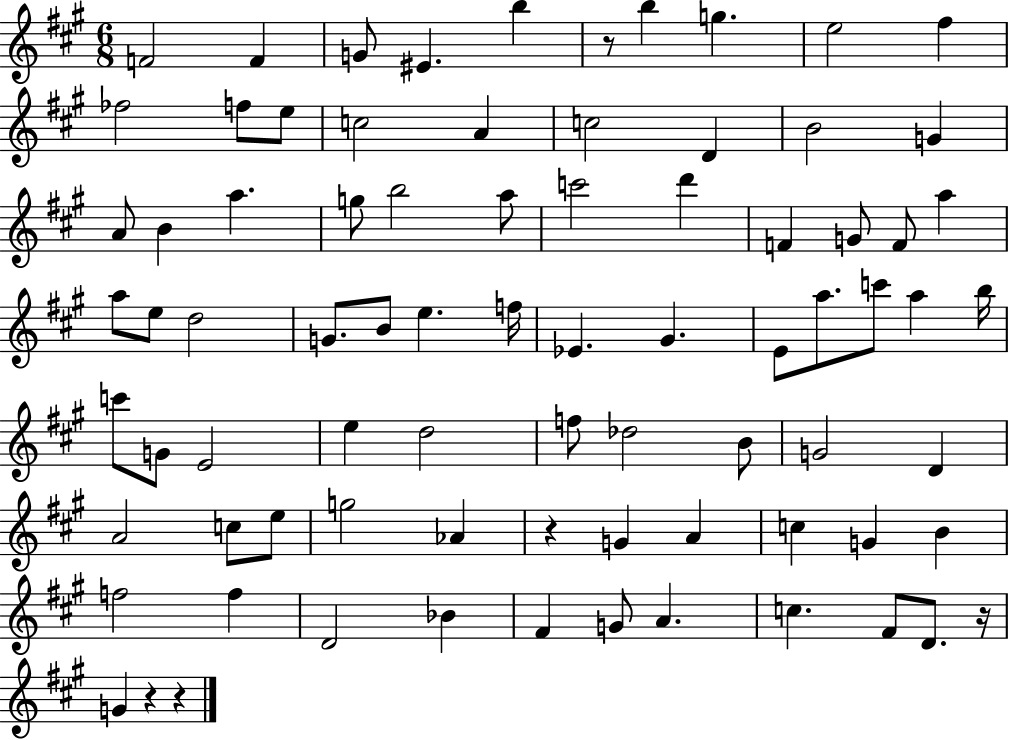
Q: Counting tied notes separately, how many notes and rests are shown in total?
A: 80